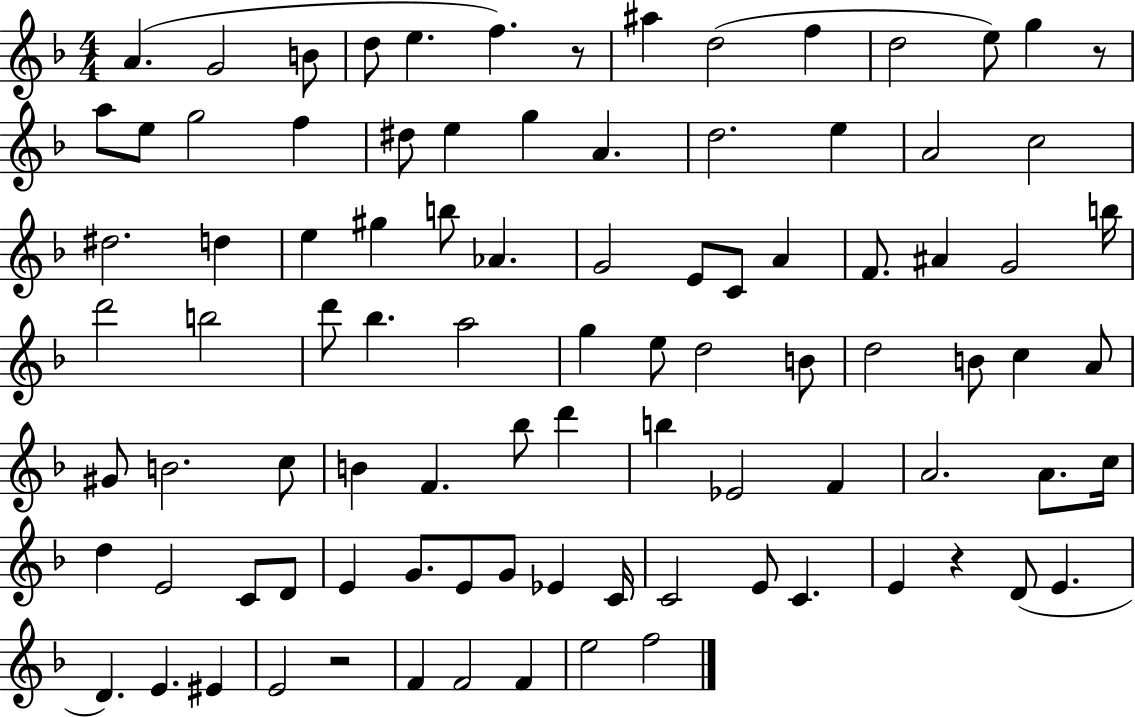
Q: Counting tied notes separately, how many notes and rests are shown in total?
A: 93